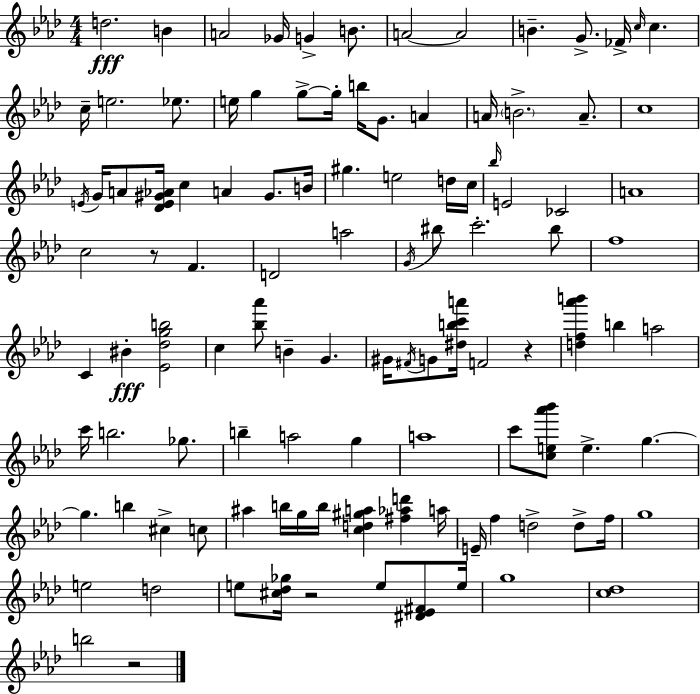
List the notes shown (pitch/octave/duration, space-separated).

D5/h. B4/q A4/h Gb4/s G4/q B4/e. A4/h A4/h B4/q. G4/e. Fb4/s {C5/s} C5/q. C5/s E5/h. Eb5/e. E5/s G5/q G5/e G5/s B5/s G4/e. A4/q A4/s B4/h. A4/e. C5/w {E4/s} G4/s A4/e [Db4,E4,G#4,Ab4]/s C5/q A4/q G#4/e. B4/s G#5/q. E5/h D5/s C5/s {Bb5/s} E4/h Cb4/h A4/w C5/h R/e F4/q. D4/h A5/h {G4/s} B#5/e C6/h. B#5/e F5/w C4/q B#4/q [Eb4,Db5,G5,B5]/h C5/q [Bb5,Ab6]/e B4/q G4/q. G#4/s {F#4/s} G4/e [D#5,B5,C6,A6]/s F4/h R/q [D5,F5,Ab6,B6]/q B5/q A5/h C6/s B5/h. Gb5/e. B5/q A5/h G5/q A5/w C6/e [C5,E5,Ab6,Bb6]/e E5/q. G5/q. G5/q. B5/q C#5/q C5/e A#5/q B5/s G5/s B5/s [C5,D5,G#5,A5]/q [F#5,Ab5,D6]/q A5/s E4/s F5/q D5/h D5/e F5/s G5/w E5/h D5/h E5/e [C#5,Db5,Gb5]/s R/h E5/e [D#4,Eb4,F#4]/e E5/s G5/w [C5,Db5]/w B5/h R/h